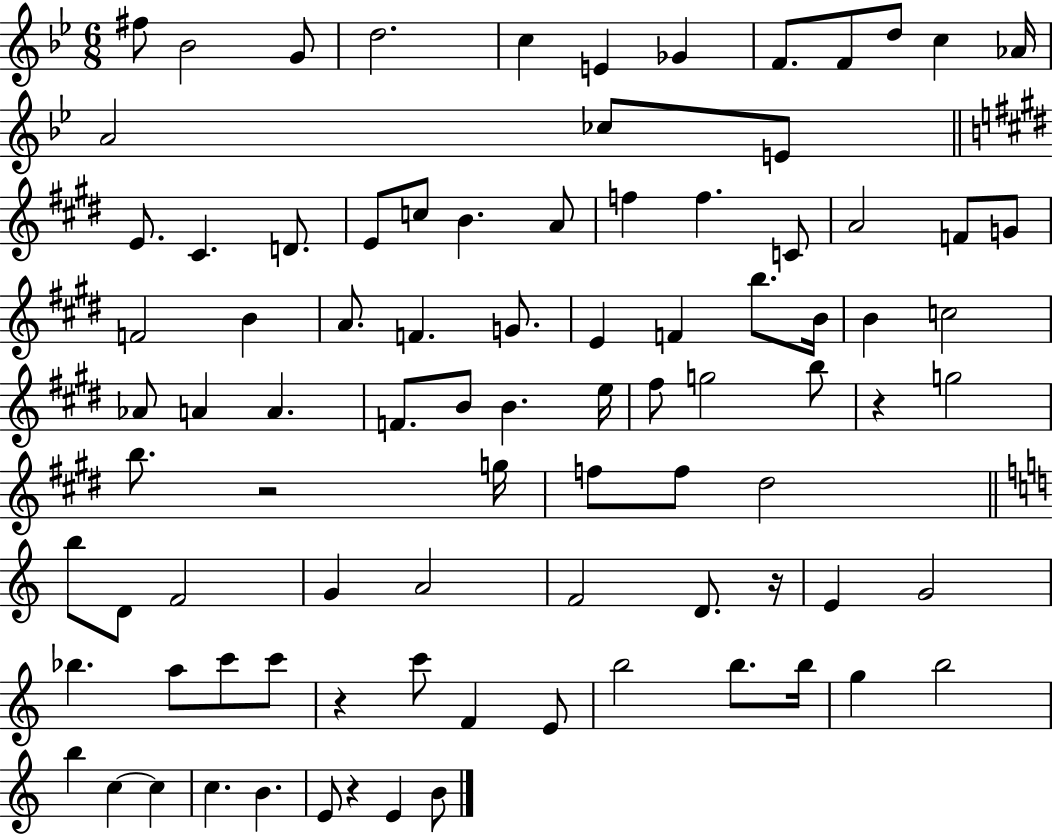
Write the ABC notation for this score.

X:1
T:
M:6/8
L:1/8
K:Bb
^f B4 G | d6 | c2 =E2 _G2 | F3/2 F d c2 _A/2 |
A4 _c =E ||
K:E
E3/2 C3 =D3/2 | E =c B3 A | =f2 =f3 =C | A4 =F =G |
=F4 B2 | A3/2 =F3 =G3/2 | E2 =F2 b3/2 B/2 | B2 =c4 |
_A =A2 =A3 | =F3/2 B B3 e/2 | f =g4 b | z2 =g4 |
b3/2 z4 =g/2 | =f =f d4 ||
K:C
b D F4 | G2 A4 | F4 D3/2 z/2 | E2 G4 |
_b3 a c' c' | z2 c' F2 E | b4 b3/2 b/2 | g2 b4 |
b2 c2- c2 | c3 B3 | E z2 E2 B |]